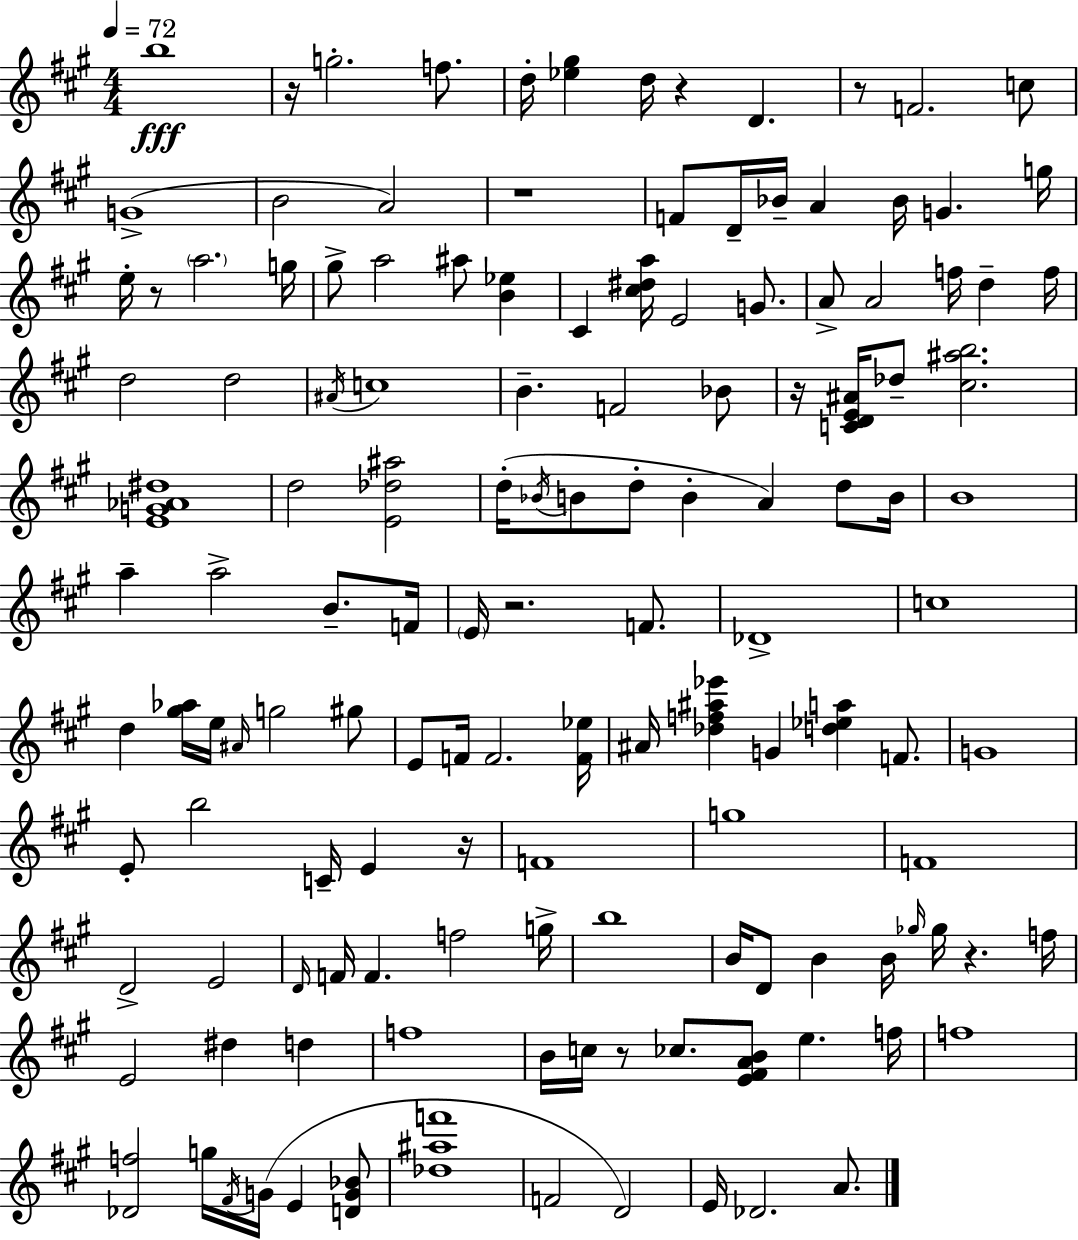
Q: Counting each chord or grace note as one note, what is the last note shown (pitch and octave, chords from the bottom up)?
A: A4